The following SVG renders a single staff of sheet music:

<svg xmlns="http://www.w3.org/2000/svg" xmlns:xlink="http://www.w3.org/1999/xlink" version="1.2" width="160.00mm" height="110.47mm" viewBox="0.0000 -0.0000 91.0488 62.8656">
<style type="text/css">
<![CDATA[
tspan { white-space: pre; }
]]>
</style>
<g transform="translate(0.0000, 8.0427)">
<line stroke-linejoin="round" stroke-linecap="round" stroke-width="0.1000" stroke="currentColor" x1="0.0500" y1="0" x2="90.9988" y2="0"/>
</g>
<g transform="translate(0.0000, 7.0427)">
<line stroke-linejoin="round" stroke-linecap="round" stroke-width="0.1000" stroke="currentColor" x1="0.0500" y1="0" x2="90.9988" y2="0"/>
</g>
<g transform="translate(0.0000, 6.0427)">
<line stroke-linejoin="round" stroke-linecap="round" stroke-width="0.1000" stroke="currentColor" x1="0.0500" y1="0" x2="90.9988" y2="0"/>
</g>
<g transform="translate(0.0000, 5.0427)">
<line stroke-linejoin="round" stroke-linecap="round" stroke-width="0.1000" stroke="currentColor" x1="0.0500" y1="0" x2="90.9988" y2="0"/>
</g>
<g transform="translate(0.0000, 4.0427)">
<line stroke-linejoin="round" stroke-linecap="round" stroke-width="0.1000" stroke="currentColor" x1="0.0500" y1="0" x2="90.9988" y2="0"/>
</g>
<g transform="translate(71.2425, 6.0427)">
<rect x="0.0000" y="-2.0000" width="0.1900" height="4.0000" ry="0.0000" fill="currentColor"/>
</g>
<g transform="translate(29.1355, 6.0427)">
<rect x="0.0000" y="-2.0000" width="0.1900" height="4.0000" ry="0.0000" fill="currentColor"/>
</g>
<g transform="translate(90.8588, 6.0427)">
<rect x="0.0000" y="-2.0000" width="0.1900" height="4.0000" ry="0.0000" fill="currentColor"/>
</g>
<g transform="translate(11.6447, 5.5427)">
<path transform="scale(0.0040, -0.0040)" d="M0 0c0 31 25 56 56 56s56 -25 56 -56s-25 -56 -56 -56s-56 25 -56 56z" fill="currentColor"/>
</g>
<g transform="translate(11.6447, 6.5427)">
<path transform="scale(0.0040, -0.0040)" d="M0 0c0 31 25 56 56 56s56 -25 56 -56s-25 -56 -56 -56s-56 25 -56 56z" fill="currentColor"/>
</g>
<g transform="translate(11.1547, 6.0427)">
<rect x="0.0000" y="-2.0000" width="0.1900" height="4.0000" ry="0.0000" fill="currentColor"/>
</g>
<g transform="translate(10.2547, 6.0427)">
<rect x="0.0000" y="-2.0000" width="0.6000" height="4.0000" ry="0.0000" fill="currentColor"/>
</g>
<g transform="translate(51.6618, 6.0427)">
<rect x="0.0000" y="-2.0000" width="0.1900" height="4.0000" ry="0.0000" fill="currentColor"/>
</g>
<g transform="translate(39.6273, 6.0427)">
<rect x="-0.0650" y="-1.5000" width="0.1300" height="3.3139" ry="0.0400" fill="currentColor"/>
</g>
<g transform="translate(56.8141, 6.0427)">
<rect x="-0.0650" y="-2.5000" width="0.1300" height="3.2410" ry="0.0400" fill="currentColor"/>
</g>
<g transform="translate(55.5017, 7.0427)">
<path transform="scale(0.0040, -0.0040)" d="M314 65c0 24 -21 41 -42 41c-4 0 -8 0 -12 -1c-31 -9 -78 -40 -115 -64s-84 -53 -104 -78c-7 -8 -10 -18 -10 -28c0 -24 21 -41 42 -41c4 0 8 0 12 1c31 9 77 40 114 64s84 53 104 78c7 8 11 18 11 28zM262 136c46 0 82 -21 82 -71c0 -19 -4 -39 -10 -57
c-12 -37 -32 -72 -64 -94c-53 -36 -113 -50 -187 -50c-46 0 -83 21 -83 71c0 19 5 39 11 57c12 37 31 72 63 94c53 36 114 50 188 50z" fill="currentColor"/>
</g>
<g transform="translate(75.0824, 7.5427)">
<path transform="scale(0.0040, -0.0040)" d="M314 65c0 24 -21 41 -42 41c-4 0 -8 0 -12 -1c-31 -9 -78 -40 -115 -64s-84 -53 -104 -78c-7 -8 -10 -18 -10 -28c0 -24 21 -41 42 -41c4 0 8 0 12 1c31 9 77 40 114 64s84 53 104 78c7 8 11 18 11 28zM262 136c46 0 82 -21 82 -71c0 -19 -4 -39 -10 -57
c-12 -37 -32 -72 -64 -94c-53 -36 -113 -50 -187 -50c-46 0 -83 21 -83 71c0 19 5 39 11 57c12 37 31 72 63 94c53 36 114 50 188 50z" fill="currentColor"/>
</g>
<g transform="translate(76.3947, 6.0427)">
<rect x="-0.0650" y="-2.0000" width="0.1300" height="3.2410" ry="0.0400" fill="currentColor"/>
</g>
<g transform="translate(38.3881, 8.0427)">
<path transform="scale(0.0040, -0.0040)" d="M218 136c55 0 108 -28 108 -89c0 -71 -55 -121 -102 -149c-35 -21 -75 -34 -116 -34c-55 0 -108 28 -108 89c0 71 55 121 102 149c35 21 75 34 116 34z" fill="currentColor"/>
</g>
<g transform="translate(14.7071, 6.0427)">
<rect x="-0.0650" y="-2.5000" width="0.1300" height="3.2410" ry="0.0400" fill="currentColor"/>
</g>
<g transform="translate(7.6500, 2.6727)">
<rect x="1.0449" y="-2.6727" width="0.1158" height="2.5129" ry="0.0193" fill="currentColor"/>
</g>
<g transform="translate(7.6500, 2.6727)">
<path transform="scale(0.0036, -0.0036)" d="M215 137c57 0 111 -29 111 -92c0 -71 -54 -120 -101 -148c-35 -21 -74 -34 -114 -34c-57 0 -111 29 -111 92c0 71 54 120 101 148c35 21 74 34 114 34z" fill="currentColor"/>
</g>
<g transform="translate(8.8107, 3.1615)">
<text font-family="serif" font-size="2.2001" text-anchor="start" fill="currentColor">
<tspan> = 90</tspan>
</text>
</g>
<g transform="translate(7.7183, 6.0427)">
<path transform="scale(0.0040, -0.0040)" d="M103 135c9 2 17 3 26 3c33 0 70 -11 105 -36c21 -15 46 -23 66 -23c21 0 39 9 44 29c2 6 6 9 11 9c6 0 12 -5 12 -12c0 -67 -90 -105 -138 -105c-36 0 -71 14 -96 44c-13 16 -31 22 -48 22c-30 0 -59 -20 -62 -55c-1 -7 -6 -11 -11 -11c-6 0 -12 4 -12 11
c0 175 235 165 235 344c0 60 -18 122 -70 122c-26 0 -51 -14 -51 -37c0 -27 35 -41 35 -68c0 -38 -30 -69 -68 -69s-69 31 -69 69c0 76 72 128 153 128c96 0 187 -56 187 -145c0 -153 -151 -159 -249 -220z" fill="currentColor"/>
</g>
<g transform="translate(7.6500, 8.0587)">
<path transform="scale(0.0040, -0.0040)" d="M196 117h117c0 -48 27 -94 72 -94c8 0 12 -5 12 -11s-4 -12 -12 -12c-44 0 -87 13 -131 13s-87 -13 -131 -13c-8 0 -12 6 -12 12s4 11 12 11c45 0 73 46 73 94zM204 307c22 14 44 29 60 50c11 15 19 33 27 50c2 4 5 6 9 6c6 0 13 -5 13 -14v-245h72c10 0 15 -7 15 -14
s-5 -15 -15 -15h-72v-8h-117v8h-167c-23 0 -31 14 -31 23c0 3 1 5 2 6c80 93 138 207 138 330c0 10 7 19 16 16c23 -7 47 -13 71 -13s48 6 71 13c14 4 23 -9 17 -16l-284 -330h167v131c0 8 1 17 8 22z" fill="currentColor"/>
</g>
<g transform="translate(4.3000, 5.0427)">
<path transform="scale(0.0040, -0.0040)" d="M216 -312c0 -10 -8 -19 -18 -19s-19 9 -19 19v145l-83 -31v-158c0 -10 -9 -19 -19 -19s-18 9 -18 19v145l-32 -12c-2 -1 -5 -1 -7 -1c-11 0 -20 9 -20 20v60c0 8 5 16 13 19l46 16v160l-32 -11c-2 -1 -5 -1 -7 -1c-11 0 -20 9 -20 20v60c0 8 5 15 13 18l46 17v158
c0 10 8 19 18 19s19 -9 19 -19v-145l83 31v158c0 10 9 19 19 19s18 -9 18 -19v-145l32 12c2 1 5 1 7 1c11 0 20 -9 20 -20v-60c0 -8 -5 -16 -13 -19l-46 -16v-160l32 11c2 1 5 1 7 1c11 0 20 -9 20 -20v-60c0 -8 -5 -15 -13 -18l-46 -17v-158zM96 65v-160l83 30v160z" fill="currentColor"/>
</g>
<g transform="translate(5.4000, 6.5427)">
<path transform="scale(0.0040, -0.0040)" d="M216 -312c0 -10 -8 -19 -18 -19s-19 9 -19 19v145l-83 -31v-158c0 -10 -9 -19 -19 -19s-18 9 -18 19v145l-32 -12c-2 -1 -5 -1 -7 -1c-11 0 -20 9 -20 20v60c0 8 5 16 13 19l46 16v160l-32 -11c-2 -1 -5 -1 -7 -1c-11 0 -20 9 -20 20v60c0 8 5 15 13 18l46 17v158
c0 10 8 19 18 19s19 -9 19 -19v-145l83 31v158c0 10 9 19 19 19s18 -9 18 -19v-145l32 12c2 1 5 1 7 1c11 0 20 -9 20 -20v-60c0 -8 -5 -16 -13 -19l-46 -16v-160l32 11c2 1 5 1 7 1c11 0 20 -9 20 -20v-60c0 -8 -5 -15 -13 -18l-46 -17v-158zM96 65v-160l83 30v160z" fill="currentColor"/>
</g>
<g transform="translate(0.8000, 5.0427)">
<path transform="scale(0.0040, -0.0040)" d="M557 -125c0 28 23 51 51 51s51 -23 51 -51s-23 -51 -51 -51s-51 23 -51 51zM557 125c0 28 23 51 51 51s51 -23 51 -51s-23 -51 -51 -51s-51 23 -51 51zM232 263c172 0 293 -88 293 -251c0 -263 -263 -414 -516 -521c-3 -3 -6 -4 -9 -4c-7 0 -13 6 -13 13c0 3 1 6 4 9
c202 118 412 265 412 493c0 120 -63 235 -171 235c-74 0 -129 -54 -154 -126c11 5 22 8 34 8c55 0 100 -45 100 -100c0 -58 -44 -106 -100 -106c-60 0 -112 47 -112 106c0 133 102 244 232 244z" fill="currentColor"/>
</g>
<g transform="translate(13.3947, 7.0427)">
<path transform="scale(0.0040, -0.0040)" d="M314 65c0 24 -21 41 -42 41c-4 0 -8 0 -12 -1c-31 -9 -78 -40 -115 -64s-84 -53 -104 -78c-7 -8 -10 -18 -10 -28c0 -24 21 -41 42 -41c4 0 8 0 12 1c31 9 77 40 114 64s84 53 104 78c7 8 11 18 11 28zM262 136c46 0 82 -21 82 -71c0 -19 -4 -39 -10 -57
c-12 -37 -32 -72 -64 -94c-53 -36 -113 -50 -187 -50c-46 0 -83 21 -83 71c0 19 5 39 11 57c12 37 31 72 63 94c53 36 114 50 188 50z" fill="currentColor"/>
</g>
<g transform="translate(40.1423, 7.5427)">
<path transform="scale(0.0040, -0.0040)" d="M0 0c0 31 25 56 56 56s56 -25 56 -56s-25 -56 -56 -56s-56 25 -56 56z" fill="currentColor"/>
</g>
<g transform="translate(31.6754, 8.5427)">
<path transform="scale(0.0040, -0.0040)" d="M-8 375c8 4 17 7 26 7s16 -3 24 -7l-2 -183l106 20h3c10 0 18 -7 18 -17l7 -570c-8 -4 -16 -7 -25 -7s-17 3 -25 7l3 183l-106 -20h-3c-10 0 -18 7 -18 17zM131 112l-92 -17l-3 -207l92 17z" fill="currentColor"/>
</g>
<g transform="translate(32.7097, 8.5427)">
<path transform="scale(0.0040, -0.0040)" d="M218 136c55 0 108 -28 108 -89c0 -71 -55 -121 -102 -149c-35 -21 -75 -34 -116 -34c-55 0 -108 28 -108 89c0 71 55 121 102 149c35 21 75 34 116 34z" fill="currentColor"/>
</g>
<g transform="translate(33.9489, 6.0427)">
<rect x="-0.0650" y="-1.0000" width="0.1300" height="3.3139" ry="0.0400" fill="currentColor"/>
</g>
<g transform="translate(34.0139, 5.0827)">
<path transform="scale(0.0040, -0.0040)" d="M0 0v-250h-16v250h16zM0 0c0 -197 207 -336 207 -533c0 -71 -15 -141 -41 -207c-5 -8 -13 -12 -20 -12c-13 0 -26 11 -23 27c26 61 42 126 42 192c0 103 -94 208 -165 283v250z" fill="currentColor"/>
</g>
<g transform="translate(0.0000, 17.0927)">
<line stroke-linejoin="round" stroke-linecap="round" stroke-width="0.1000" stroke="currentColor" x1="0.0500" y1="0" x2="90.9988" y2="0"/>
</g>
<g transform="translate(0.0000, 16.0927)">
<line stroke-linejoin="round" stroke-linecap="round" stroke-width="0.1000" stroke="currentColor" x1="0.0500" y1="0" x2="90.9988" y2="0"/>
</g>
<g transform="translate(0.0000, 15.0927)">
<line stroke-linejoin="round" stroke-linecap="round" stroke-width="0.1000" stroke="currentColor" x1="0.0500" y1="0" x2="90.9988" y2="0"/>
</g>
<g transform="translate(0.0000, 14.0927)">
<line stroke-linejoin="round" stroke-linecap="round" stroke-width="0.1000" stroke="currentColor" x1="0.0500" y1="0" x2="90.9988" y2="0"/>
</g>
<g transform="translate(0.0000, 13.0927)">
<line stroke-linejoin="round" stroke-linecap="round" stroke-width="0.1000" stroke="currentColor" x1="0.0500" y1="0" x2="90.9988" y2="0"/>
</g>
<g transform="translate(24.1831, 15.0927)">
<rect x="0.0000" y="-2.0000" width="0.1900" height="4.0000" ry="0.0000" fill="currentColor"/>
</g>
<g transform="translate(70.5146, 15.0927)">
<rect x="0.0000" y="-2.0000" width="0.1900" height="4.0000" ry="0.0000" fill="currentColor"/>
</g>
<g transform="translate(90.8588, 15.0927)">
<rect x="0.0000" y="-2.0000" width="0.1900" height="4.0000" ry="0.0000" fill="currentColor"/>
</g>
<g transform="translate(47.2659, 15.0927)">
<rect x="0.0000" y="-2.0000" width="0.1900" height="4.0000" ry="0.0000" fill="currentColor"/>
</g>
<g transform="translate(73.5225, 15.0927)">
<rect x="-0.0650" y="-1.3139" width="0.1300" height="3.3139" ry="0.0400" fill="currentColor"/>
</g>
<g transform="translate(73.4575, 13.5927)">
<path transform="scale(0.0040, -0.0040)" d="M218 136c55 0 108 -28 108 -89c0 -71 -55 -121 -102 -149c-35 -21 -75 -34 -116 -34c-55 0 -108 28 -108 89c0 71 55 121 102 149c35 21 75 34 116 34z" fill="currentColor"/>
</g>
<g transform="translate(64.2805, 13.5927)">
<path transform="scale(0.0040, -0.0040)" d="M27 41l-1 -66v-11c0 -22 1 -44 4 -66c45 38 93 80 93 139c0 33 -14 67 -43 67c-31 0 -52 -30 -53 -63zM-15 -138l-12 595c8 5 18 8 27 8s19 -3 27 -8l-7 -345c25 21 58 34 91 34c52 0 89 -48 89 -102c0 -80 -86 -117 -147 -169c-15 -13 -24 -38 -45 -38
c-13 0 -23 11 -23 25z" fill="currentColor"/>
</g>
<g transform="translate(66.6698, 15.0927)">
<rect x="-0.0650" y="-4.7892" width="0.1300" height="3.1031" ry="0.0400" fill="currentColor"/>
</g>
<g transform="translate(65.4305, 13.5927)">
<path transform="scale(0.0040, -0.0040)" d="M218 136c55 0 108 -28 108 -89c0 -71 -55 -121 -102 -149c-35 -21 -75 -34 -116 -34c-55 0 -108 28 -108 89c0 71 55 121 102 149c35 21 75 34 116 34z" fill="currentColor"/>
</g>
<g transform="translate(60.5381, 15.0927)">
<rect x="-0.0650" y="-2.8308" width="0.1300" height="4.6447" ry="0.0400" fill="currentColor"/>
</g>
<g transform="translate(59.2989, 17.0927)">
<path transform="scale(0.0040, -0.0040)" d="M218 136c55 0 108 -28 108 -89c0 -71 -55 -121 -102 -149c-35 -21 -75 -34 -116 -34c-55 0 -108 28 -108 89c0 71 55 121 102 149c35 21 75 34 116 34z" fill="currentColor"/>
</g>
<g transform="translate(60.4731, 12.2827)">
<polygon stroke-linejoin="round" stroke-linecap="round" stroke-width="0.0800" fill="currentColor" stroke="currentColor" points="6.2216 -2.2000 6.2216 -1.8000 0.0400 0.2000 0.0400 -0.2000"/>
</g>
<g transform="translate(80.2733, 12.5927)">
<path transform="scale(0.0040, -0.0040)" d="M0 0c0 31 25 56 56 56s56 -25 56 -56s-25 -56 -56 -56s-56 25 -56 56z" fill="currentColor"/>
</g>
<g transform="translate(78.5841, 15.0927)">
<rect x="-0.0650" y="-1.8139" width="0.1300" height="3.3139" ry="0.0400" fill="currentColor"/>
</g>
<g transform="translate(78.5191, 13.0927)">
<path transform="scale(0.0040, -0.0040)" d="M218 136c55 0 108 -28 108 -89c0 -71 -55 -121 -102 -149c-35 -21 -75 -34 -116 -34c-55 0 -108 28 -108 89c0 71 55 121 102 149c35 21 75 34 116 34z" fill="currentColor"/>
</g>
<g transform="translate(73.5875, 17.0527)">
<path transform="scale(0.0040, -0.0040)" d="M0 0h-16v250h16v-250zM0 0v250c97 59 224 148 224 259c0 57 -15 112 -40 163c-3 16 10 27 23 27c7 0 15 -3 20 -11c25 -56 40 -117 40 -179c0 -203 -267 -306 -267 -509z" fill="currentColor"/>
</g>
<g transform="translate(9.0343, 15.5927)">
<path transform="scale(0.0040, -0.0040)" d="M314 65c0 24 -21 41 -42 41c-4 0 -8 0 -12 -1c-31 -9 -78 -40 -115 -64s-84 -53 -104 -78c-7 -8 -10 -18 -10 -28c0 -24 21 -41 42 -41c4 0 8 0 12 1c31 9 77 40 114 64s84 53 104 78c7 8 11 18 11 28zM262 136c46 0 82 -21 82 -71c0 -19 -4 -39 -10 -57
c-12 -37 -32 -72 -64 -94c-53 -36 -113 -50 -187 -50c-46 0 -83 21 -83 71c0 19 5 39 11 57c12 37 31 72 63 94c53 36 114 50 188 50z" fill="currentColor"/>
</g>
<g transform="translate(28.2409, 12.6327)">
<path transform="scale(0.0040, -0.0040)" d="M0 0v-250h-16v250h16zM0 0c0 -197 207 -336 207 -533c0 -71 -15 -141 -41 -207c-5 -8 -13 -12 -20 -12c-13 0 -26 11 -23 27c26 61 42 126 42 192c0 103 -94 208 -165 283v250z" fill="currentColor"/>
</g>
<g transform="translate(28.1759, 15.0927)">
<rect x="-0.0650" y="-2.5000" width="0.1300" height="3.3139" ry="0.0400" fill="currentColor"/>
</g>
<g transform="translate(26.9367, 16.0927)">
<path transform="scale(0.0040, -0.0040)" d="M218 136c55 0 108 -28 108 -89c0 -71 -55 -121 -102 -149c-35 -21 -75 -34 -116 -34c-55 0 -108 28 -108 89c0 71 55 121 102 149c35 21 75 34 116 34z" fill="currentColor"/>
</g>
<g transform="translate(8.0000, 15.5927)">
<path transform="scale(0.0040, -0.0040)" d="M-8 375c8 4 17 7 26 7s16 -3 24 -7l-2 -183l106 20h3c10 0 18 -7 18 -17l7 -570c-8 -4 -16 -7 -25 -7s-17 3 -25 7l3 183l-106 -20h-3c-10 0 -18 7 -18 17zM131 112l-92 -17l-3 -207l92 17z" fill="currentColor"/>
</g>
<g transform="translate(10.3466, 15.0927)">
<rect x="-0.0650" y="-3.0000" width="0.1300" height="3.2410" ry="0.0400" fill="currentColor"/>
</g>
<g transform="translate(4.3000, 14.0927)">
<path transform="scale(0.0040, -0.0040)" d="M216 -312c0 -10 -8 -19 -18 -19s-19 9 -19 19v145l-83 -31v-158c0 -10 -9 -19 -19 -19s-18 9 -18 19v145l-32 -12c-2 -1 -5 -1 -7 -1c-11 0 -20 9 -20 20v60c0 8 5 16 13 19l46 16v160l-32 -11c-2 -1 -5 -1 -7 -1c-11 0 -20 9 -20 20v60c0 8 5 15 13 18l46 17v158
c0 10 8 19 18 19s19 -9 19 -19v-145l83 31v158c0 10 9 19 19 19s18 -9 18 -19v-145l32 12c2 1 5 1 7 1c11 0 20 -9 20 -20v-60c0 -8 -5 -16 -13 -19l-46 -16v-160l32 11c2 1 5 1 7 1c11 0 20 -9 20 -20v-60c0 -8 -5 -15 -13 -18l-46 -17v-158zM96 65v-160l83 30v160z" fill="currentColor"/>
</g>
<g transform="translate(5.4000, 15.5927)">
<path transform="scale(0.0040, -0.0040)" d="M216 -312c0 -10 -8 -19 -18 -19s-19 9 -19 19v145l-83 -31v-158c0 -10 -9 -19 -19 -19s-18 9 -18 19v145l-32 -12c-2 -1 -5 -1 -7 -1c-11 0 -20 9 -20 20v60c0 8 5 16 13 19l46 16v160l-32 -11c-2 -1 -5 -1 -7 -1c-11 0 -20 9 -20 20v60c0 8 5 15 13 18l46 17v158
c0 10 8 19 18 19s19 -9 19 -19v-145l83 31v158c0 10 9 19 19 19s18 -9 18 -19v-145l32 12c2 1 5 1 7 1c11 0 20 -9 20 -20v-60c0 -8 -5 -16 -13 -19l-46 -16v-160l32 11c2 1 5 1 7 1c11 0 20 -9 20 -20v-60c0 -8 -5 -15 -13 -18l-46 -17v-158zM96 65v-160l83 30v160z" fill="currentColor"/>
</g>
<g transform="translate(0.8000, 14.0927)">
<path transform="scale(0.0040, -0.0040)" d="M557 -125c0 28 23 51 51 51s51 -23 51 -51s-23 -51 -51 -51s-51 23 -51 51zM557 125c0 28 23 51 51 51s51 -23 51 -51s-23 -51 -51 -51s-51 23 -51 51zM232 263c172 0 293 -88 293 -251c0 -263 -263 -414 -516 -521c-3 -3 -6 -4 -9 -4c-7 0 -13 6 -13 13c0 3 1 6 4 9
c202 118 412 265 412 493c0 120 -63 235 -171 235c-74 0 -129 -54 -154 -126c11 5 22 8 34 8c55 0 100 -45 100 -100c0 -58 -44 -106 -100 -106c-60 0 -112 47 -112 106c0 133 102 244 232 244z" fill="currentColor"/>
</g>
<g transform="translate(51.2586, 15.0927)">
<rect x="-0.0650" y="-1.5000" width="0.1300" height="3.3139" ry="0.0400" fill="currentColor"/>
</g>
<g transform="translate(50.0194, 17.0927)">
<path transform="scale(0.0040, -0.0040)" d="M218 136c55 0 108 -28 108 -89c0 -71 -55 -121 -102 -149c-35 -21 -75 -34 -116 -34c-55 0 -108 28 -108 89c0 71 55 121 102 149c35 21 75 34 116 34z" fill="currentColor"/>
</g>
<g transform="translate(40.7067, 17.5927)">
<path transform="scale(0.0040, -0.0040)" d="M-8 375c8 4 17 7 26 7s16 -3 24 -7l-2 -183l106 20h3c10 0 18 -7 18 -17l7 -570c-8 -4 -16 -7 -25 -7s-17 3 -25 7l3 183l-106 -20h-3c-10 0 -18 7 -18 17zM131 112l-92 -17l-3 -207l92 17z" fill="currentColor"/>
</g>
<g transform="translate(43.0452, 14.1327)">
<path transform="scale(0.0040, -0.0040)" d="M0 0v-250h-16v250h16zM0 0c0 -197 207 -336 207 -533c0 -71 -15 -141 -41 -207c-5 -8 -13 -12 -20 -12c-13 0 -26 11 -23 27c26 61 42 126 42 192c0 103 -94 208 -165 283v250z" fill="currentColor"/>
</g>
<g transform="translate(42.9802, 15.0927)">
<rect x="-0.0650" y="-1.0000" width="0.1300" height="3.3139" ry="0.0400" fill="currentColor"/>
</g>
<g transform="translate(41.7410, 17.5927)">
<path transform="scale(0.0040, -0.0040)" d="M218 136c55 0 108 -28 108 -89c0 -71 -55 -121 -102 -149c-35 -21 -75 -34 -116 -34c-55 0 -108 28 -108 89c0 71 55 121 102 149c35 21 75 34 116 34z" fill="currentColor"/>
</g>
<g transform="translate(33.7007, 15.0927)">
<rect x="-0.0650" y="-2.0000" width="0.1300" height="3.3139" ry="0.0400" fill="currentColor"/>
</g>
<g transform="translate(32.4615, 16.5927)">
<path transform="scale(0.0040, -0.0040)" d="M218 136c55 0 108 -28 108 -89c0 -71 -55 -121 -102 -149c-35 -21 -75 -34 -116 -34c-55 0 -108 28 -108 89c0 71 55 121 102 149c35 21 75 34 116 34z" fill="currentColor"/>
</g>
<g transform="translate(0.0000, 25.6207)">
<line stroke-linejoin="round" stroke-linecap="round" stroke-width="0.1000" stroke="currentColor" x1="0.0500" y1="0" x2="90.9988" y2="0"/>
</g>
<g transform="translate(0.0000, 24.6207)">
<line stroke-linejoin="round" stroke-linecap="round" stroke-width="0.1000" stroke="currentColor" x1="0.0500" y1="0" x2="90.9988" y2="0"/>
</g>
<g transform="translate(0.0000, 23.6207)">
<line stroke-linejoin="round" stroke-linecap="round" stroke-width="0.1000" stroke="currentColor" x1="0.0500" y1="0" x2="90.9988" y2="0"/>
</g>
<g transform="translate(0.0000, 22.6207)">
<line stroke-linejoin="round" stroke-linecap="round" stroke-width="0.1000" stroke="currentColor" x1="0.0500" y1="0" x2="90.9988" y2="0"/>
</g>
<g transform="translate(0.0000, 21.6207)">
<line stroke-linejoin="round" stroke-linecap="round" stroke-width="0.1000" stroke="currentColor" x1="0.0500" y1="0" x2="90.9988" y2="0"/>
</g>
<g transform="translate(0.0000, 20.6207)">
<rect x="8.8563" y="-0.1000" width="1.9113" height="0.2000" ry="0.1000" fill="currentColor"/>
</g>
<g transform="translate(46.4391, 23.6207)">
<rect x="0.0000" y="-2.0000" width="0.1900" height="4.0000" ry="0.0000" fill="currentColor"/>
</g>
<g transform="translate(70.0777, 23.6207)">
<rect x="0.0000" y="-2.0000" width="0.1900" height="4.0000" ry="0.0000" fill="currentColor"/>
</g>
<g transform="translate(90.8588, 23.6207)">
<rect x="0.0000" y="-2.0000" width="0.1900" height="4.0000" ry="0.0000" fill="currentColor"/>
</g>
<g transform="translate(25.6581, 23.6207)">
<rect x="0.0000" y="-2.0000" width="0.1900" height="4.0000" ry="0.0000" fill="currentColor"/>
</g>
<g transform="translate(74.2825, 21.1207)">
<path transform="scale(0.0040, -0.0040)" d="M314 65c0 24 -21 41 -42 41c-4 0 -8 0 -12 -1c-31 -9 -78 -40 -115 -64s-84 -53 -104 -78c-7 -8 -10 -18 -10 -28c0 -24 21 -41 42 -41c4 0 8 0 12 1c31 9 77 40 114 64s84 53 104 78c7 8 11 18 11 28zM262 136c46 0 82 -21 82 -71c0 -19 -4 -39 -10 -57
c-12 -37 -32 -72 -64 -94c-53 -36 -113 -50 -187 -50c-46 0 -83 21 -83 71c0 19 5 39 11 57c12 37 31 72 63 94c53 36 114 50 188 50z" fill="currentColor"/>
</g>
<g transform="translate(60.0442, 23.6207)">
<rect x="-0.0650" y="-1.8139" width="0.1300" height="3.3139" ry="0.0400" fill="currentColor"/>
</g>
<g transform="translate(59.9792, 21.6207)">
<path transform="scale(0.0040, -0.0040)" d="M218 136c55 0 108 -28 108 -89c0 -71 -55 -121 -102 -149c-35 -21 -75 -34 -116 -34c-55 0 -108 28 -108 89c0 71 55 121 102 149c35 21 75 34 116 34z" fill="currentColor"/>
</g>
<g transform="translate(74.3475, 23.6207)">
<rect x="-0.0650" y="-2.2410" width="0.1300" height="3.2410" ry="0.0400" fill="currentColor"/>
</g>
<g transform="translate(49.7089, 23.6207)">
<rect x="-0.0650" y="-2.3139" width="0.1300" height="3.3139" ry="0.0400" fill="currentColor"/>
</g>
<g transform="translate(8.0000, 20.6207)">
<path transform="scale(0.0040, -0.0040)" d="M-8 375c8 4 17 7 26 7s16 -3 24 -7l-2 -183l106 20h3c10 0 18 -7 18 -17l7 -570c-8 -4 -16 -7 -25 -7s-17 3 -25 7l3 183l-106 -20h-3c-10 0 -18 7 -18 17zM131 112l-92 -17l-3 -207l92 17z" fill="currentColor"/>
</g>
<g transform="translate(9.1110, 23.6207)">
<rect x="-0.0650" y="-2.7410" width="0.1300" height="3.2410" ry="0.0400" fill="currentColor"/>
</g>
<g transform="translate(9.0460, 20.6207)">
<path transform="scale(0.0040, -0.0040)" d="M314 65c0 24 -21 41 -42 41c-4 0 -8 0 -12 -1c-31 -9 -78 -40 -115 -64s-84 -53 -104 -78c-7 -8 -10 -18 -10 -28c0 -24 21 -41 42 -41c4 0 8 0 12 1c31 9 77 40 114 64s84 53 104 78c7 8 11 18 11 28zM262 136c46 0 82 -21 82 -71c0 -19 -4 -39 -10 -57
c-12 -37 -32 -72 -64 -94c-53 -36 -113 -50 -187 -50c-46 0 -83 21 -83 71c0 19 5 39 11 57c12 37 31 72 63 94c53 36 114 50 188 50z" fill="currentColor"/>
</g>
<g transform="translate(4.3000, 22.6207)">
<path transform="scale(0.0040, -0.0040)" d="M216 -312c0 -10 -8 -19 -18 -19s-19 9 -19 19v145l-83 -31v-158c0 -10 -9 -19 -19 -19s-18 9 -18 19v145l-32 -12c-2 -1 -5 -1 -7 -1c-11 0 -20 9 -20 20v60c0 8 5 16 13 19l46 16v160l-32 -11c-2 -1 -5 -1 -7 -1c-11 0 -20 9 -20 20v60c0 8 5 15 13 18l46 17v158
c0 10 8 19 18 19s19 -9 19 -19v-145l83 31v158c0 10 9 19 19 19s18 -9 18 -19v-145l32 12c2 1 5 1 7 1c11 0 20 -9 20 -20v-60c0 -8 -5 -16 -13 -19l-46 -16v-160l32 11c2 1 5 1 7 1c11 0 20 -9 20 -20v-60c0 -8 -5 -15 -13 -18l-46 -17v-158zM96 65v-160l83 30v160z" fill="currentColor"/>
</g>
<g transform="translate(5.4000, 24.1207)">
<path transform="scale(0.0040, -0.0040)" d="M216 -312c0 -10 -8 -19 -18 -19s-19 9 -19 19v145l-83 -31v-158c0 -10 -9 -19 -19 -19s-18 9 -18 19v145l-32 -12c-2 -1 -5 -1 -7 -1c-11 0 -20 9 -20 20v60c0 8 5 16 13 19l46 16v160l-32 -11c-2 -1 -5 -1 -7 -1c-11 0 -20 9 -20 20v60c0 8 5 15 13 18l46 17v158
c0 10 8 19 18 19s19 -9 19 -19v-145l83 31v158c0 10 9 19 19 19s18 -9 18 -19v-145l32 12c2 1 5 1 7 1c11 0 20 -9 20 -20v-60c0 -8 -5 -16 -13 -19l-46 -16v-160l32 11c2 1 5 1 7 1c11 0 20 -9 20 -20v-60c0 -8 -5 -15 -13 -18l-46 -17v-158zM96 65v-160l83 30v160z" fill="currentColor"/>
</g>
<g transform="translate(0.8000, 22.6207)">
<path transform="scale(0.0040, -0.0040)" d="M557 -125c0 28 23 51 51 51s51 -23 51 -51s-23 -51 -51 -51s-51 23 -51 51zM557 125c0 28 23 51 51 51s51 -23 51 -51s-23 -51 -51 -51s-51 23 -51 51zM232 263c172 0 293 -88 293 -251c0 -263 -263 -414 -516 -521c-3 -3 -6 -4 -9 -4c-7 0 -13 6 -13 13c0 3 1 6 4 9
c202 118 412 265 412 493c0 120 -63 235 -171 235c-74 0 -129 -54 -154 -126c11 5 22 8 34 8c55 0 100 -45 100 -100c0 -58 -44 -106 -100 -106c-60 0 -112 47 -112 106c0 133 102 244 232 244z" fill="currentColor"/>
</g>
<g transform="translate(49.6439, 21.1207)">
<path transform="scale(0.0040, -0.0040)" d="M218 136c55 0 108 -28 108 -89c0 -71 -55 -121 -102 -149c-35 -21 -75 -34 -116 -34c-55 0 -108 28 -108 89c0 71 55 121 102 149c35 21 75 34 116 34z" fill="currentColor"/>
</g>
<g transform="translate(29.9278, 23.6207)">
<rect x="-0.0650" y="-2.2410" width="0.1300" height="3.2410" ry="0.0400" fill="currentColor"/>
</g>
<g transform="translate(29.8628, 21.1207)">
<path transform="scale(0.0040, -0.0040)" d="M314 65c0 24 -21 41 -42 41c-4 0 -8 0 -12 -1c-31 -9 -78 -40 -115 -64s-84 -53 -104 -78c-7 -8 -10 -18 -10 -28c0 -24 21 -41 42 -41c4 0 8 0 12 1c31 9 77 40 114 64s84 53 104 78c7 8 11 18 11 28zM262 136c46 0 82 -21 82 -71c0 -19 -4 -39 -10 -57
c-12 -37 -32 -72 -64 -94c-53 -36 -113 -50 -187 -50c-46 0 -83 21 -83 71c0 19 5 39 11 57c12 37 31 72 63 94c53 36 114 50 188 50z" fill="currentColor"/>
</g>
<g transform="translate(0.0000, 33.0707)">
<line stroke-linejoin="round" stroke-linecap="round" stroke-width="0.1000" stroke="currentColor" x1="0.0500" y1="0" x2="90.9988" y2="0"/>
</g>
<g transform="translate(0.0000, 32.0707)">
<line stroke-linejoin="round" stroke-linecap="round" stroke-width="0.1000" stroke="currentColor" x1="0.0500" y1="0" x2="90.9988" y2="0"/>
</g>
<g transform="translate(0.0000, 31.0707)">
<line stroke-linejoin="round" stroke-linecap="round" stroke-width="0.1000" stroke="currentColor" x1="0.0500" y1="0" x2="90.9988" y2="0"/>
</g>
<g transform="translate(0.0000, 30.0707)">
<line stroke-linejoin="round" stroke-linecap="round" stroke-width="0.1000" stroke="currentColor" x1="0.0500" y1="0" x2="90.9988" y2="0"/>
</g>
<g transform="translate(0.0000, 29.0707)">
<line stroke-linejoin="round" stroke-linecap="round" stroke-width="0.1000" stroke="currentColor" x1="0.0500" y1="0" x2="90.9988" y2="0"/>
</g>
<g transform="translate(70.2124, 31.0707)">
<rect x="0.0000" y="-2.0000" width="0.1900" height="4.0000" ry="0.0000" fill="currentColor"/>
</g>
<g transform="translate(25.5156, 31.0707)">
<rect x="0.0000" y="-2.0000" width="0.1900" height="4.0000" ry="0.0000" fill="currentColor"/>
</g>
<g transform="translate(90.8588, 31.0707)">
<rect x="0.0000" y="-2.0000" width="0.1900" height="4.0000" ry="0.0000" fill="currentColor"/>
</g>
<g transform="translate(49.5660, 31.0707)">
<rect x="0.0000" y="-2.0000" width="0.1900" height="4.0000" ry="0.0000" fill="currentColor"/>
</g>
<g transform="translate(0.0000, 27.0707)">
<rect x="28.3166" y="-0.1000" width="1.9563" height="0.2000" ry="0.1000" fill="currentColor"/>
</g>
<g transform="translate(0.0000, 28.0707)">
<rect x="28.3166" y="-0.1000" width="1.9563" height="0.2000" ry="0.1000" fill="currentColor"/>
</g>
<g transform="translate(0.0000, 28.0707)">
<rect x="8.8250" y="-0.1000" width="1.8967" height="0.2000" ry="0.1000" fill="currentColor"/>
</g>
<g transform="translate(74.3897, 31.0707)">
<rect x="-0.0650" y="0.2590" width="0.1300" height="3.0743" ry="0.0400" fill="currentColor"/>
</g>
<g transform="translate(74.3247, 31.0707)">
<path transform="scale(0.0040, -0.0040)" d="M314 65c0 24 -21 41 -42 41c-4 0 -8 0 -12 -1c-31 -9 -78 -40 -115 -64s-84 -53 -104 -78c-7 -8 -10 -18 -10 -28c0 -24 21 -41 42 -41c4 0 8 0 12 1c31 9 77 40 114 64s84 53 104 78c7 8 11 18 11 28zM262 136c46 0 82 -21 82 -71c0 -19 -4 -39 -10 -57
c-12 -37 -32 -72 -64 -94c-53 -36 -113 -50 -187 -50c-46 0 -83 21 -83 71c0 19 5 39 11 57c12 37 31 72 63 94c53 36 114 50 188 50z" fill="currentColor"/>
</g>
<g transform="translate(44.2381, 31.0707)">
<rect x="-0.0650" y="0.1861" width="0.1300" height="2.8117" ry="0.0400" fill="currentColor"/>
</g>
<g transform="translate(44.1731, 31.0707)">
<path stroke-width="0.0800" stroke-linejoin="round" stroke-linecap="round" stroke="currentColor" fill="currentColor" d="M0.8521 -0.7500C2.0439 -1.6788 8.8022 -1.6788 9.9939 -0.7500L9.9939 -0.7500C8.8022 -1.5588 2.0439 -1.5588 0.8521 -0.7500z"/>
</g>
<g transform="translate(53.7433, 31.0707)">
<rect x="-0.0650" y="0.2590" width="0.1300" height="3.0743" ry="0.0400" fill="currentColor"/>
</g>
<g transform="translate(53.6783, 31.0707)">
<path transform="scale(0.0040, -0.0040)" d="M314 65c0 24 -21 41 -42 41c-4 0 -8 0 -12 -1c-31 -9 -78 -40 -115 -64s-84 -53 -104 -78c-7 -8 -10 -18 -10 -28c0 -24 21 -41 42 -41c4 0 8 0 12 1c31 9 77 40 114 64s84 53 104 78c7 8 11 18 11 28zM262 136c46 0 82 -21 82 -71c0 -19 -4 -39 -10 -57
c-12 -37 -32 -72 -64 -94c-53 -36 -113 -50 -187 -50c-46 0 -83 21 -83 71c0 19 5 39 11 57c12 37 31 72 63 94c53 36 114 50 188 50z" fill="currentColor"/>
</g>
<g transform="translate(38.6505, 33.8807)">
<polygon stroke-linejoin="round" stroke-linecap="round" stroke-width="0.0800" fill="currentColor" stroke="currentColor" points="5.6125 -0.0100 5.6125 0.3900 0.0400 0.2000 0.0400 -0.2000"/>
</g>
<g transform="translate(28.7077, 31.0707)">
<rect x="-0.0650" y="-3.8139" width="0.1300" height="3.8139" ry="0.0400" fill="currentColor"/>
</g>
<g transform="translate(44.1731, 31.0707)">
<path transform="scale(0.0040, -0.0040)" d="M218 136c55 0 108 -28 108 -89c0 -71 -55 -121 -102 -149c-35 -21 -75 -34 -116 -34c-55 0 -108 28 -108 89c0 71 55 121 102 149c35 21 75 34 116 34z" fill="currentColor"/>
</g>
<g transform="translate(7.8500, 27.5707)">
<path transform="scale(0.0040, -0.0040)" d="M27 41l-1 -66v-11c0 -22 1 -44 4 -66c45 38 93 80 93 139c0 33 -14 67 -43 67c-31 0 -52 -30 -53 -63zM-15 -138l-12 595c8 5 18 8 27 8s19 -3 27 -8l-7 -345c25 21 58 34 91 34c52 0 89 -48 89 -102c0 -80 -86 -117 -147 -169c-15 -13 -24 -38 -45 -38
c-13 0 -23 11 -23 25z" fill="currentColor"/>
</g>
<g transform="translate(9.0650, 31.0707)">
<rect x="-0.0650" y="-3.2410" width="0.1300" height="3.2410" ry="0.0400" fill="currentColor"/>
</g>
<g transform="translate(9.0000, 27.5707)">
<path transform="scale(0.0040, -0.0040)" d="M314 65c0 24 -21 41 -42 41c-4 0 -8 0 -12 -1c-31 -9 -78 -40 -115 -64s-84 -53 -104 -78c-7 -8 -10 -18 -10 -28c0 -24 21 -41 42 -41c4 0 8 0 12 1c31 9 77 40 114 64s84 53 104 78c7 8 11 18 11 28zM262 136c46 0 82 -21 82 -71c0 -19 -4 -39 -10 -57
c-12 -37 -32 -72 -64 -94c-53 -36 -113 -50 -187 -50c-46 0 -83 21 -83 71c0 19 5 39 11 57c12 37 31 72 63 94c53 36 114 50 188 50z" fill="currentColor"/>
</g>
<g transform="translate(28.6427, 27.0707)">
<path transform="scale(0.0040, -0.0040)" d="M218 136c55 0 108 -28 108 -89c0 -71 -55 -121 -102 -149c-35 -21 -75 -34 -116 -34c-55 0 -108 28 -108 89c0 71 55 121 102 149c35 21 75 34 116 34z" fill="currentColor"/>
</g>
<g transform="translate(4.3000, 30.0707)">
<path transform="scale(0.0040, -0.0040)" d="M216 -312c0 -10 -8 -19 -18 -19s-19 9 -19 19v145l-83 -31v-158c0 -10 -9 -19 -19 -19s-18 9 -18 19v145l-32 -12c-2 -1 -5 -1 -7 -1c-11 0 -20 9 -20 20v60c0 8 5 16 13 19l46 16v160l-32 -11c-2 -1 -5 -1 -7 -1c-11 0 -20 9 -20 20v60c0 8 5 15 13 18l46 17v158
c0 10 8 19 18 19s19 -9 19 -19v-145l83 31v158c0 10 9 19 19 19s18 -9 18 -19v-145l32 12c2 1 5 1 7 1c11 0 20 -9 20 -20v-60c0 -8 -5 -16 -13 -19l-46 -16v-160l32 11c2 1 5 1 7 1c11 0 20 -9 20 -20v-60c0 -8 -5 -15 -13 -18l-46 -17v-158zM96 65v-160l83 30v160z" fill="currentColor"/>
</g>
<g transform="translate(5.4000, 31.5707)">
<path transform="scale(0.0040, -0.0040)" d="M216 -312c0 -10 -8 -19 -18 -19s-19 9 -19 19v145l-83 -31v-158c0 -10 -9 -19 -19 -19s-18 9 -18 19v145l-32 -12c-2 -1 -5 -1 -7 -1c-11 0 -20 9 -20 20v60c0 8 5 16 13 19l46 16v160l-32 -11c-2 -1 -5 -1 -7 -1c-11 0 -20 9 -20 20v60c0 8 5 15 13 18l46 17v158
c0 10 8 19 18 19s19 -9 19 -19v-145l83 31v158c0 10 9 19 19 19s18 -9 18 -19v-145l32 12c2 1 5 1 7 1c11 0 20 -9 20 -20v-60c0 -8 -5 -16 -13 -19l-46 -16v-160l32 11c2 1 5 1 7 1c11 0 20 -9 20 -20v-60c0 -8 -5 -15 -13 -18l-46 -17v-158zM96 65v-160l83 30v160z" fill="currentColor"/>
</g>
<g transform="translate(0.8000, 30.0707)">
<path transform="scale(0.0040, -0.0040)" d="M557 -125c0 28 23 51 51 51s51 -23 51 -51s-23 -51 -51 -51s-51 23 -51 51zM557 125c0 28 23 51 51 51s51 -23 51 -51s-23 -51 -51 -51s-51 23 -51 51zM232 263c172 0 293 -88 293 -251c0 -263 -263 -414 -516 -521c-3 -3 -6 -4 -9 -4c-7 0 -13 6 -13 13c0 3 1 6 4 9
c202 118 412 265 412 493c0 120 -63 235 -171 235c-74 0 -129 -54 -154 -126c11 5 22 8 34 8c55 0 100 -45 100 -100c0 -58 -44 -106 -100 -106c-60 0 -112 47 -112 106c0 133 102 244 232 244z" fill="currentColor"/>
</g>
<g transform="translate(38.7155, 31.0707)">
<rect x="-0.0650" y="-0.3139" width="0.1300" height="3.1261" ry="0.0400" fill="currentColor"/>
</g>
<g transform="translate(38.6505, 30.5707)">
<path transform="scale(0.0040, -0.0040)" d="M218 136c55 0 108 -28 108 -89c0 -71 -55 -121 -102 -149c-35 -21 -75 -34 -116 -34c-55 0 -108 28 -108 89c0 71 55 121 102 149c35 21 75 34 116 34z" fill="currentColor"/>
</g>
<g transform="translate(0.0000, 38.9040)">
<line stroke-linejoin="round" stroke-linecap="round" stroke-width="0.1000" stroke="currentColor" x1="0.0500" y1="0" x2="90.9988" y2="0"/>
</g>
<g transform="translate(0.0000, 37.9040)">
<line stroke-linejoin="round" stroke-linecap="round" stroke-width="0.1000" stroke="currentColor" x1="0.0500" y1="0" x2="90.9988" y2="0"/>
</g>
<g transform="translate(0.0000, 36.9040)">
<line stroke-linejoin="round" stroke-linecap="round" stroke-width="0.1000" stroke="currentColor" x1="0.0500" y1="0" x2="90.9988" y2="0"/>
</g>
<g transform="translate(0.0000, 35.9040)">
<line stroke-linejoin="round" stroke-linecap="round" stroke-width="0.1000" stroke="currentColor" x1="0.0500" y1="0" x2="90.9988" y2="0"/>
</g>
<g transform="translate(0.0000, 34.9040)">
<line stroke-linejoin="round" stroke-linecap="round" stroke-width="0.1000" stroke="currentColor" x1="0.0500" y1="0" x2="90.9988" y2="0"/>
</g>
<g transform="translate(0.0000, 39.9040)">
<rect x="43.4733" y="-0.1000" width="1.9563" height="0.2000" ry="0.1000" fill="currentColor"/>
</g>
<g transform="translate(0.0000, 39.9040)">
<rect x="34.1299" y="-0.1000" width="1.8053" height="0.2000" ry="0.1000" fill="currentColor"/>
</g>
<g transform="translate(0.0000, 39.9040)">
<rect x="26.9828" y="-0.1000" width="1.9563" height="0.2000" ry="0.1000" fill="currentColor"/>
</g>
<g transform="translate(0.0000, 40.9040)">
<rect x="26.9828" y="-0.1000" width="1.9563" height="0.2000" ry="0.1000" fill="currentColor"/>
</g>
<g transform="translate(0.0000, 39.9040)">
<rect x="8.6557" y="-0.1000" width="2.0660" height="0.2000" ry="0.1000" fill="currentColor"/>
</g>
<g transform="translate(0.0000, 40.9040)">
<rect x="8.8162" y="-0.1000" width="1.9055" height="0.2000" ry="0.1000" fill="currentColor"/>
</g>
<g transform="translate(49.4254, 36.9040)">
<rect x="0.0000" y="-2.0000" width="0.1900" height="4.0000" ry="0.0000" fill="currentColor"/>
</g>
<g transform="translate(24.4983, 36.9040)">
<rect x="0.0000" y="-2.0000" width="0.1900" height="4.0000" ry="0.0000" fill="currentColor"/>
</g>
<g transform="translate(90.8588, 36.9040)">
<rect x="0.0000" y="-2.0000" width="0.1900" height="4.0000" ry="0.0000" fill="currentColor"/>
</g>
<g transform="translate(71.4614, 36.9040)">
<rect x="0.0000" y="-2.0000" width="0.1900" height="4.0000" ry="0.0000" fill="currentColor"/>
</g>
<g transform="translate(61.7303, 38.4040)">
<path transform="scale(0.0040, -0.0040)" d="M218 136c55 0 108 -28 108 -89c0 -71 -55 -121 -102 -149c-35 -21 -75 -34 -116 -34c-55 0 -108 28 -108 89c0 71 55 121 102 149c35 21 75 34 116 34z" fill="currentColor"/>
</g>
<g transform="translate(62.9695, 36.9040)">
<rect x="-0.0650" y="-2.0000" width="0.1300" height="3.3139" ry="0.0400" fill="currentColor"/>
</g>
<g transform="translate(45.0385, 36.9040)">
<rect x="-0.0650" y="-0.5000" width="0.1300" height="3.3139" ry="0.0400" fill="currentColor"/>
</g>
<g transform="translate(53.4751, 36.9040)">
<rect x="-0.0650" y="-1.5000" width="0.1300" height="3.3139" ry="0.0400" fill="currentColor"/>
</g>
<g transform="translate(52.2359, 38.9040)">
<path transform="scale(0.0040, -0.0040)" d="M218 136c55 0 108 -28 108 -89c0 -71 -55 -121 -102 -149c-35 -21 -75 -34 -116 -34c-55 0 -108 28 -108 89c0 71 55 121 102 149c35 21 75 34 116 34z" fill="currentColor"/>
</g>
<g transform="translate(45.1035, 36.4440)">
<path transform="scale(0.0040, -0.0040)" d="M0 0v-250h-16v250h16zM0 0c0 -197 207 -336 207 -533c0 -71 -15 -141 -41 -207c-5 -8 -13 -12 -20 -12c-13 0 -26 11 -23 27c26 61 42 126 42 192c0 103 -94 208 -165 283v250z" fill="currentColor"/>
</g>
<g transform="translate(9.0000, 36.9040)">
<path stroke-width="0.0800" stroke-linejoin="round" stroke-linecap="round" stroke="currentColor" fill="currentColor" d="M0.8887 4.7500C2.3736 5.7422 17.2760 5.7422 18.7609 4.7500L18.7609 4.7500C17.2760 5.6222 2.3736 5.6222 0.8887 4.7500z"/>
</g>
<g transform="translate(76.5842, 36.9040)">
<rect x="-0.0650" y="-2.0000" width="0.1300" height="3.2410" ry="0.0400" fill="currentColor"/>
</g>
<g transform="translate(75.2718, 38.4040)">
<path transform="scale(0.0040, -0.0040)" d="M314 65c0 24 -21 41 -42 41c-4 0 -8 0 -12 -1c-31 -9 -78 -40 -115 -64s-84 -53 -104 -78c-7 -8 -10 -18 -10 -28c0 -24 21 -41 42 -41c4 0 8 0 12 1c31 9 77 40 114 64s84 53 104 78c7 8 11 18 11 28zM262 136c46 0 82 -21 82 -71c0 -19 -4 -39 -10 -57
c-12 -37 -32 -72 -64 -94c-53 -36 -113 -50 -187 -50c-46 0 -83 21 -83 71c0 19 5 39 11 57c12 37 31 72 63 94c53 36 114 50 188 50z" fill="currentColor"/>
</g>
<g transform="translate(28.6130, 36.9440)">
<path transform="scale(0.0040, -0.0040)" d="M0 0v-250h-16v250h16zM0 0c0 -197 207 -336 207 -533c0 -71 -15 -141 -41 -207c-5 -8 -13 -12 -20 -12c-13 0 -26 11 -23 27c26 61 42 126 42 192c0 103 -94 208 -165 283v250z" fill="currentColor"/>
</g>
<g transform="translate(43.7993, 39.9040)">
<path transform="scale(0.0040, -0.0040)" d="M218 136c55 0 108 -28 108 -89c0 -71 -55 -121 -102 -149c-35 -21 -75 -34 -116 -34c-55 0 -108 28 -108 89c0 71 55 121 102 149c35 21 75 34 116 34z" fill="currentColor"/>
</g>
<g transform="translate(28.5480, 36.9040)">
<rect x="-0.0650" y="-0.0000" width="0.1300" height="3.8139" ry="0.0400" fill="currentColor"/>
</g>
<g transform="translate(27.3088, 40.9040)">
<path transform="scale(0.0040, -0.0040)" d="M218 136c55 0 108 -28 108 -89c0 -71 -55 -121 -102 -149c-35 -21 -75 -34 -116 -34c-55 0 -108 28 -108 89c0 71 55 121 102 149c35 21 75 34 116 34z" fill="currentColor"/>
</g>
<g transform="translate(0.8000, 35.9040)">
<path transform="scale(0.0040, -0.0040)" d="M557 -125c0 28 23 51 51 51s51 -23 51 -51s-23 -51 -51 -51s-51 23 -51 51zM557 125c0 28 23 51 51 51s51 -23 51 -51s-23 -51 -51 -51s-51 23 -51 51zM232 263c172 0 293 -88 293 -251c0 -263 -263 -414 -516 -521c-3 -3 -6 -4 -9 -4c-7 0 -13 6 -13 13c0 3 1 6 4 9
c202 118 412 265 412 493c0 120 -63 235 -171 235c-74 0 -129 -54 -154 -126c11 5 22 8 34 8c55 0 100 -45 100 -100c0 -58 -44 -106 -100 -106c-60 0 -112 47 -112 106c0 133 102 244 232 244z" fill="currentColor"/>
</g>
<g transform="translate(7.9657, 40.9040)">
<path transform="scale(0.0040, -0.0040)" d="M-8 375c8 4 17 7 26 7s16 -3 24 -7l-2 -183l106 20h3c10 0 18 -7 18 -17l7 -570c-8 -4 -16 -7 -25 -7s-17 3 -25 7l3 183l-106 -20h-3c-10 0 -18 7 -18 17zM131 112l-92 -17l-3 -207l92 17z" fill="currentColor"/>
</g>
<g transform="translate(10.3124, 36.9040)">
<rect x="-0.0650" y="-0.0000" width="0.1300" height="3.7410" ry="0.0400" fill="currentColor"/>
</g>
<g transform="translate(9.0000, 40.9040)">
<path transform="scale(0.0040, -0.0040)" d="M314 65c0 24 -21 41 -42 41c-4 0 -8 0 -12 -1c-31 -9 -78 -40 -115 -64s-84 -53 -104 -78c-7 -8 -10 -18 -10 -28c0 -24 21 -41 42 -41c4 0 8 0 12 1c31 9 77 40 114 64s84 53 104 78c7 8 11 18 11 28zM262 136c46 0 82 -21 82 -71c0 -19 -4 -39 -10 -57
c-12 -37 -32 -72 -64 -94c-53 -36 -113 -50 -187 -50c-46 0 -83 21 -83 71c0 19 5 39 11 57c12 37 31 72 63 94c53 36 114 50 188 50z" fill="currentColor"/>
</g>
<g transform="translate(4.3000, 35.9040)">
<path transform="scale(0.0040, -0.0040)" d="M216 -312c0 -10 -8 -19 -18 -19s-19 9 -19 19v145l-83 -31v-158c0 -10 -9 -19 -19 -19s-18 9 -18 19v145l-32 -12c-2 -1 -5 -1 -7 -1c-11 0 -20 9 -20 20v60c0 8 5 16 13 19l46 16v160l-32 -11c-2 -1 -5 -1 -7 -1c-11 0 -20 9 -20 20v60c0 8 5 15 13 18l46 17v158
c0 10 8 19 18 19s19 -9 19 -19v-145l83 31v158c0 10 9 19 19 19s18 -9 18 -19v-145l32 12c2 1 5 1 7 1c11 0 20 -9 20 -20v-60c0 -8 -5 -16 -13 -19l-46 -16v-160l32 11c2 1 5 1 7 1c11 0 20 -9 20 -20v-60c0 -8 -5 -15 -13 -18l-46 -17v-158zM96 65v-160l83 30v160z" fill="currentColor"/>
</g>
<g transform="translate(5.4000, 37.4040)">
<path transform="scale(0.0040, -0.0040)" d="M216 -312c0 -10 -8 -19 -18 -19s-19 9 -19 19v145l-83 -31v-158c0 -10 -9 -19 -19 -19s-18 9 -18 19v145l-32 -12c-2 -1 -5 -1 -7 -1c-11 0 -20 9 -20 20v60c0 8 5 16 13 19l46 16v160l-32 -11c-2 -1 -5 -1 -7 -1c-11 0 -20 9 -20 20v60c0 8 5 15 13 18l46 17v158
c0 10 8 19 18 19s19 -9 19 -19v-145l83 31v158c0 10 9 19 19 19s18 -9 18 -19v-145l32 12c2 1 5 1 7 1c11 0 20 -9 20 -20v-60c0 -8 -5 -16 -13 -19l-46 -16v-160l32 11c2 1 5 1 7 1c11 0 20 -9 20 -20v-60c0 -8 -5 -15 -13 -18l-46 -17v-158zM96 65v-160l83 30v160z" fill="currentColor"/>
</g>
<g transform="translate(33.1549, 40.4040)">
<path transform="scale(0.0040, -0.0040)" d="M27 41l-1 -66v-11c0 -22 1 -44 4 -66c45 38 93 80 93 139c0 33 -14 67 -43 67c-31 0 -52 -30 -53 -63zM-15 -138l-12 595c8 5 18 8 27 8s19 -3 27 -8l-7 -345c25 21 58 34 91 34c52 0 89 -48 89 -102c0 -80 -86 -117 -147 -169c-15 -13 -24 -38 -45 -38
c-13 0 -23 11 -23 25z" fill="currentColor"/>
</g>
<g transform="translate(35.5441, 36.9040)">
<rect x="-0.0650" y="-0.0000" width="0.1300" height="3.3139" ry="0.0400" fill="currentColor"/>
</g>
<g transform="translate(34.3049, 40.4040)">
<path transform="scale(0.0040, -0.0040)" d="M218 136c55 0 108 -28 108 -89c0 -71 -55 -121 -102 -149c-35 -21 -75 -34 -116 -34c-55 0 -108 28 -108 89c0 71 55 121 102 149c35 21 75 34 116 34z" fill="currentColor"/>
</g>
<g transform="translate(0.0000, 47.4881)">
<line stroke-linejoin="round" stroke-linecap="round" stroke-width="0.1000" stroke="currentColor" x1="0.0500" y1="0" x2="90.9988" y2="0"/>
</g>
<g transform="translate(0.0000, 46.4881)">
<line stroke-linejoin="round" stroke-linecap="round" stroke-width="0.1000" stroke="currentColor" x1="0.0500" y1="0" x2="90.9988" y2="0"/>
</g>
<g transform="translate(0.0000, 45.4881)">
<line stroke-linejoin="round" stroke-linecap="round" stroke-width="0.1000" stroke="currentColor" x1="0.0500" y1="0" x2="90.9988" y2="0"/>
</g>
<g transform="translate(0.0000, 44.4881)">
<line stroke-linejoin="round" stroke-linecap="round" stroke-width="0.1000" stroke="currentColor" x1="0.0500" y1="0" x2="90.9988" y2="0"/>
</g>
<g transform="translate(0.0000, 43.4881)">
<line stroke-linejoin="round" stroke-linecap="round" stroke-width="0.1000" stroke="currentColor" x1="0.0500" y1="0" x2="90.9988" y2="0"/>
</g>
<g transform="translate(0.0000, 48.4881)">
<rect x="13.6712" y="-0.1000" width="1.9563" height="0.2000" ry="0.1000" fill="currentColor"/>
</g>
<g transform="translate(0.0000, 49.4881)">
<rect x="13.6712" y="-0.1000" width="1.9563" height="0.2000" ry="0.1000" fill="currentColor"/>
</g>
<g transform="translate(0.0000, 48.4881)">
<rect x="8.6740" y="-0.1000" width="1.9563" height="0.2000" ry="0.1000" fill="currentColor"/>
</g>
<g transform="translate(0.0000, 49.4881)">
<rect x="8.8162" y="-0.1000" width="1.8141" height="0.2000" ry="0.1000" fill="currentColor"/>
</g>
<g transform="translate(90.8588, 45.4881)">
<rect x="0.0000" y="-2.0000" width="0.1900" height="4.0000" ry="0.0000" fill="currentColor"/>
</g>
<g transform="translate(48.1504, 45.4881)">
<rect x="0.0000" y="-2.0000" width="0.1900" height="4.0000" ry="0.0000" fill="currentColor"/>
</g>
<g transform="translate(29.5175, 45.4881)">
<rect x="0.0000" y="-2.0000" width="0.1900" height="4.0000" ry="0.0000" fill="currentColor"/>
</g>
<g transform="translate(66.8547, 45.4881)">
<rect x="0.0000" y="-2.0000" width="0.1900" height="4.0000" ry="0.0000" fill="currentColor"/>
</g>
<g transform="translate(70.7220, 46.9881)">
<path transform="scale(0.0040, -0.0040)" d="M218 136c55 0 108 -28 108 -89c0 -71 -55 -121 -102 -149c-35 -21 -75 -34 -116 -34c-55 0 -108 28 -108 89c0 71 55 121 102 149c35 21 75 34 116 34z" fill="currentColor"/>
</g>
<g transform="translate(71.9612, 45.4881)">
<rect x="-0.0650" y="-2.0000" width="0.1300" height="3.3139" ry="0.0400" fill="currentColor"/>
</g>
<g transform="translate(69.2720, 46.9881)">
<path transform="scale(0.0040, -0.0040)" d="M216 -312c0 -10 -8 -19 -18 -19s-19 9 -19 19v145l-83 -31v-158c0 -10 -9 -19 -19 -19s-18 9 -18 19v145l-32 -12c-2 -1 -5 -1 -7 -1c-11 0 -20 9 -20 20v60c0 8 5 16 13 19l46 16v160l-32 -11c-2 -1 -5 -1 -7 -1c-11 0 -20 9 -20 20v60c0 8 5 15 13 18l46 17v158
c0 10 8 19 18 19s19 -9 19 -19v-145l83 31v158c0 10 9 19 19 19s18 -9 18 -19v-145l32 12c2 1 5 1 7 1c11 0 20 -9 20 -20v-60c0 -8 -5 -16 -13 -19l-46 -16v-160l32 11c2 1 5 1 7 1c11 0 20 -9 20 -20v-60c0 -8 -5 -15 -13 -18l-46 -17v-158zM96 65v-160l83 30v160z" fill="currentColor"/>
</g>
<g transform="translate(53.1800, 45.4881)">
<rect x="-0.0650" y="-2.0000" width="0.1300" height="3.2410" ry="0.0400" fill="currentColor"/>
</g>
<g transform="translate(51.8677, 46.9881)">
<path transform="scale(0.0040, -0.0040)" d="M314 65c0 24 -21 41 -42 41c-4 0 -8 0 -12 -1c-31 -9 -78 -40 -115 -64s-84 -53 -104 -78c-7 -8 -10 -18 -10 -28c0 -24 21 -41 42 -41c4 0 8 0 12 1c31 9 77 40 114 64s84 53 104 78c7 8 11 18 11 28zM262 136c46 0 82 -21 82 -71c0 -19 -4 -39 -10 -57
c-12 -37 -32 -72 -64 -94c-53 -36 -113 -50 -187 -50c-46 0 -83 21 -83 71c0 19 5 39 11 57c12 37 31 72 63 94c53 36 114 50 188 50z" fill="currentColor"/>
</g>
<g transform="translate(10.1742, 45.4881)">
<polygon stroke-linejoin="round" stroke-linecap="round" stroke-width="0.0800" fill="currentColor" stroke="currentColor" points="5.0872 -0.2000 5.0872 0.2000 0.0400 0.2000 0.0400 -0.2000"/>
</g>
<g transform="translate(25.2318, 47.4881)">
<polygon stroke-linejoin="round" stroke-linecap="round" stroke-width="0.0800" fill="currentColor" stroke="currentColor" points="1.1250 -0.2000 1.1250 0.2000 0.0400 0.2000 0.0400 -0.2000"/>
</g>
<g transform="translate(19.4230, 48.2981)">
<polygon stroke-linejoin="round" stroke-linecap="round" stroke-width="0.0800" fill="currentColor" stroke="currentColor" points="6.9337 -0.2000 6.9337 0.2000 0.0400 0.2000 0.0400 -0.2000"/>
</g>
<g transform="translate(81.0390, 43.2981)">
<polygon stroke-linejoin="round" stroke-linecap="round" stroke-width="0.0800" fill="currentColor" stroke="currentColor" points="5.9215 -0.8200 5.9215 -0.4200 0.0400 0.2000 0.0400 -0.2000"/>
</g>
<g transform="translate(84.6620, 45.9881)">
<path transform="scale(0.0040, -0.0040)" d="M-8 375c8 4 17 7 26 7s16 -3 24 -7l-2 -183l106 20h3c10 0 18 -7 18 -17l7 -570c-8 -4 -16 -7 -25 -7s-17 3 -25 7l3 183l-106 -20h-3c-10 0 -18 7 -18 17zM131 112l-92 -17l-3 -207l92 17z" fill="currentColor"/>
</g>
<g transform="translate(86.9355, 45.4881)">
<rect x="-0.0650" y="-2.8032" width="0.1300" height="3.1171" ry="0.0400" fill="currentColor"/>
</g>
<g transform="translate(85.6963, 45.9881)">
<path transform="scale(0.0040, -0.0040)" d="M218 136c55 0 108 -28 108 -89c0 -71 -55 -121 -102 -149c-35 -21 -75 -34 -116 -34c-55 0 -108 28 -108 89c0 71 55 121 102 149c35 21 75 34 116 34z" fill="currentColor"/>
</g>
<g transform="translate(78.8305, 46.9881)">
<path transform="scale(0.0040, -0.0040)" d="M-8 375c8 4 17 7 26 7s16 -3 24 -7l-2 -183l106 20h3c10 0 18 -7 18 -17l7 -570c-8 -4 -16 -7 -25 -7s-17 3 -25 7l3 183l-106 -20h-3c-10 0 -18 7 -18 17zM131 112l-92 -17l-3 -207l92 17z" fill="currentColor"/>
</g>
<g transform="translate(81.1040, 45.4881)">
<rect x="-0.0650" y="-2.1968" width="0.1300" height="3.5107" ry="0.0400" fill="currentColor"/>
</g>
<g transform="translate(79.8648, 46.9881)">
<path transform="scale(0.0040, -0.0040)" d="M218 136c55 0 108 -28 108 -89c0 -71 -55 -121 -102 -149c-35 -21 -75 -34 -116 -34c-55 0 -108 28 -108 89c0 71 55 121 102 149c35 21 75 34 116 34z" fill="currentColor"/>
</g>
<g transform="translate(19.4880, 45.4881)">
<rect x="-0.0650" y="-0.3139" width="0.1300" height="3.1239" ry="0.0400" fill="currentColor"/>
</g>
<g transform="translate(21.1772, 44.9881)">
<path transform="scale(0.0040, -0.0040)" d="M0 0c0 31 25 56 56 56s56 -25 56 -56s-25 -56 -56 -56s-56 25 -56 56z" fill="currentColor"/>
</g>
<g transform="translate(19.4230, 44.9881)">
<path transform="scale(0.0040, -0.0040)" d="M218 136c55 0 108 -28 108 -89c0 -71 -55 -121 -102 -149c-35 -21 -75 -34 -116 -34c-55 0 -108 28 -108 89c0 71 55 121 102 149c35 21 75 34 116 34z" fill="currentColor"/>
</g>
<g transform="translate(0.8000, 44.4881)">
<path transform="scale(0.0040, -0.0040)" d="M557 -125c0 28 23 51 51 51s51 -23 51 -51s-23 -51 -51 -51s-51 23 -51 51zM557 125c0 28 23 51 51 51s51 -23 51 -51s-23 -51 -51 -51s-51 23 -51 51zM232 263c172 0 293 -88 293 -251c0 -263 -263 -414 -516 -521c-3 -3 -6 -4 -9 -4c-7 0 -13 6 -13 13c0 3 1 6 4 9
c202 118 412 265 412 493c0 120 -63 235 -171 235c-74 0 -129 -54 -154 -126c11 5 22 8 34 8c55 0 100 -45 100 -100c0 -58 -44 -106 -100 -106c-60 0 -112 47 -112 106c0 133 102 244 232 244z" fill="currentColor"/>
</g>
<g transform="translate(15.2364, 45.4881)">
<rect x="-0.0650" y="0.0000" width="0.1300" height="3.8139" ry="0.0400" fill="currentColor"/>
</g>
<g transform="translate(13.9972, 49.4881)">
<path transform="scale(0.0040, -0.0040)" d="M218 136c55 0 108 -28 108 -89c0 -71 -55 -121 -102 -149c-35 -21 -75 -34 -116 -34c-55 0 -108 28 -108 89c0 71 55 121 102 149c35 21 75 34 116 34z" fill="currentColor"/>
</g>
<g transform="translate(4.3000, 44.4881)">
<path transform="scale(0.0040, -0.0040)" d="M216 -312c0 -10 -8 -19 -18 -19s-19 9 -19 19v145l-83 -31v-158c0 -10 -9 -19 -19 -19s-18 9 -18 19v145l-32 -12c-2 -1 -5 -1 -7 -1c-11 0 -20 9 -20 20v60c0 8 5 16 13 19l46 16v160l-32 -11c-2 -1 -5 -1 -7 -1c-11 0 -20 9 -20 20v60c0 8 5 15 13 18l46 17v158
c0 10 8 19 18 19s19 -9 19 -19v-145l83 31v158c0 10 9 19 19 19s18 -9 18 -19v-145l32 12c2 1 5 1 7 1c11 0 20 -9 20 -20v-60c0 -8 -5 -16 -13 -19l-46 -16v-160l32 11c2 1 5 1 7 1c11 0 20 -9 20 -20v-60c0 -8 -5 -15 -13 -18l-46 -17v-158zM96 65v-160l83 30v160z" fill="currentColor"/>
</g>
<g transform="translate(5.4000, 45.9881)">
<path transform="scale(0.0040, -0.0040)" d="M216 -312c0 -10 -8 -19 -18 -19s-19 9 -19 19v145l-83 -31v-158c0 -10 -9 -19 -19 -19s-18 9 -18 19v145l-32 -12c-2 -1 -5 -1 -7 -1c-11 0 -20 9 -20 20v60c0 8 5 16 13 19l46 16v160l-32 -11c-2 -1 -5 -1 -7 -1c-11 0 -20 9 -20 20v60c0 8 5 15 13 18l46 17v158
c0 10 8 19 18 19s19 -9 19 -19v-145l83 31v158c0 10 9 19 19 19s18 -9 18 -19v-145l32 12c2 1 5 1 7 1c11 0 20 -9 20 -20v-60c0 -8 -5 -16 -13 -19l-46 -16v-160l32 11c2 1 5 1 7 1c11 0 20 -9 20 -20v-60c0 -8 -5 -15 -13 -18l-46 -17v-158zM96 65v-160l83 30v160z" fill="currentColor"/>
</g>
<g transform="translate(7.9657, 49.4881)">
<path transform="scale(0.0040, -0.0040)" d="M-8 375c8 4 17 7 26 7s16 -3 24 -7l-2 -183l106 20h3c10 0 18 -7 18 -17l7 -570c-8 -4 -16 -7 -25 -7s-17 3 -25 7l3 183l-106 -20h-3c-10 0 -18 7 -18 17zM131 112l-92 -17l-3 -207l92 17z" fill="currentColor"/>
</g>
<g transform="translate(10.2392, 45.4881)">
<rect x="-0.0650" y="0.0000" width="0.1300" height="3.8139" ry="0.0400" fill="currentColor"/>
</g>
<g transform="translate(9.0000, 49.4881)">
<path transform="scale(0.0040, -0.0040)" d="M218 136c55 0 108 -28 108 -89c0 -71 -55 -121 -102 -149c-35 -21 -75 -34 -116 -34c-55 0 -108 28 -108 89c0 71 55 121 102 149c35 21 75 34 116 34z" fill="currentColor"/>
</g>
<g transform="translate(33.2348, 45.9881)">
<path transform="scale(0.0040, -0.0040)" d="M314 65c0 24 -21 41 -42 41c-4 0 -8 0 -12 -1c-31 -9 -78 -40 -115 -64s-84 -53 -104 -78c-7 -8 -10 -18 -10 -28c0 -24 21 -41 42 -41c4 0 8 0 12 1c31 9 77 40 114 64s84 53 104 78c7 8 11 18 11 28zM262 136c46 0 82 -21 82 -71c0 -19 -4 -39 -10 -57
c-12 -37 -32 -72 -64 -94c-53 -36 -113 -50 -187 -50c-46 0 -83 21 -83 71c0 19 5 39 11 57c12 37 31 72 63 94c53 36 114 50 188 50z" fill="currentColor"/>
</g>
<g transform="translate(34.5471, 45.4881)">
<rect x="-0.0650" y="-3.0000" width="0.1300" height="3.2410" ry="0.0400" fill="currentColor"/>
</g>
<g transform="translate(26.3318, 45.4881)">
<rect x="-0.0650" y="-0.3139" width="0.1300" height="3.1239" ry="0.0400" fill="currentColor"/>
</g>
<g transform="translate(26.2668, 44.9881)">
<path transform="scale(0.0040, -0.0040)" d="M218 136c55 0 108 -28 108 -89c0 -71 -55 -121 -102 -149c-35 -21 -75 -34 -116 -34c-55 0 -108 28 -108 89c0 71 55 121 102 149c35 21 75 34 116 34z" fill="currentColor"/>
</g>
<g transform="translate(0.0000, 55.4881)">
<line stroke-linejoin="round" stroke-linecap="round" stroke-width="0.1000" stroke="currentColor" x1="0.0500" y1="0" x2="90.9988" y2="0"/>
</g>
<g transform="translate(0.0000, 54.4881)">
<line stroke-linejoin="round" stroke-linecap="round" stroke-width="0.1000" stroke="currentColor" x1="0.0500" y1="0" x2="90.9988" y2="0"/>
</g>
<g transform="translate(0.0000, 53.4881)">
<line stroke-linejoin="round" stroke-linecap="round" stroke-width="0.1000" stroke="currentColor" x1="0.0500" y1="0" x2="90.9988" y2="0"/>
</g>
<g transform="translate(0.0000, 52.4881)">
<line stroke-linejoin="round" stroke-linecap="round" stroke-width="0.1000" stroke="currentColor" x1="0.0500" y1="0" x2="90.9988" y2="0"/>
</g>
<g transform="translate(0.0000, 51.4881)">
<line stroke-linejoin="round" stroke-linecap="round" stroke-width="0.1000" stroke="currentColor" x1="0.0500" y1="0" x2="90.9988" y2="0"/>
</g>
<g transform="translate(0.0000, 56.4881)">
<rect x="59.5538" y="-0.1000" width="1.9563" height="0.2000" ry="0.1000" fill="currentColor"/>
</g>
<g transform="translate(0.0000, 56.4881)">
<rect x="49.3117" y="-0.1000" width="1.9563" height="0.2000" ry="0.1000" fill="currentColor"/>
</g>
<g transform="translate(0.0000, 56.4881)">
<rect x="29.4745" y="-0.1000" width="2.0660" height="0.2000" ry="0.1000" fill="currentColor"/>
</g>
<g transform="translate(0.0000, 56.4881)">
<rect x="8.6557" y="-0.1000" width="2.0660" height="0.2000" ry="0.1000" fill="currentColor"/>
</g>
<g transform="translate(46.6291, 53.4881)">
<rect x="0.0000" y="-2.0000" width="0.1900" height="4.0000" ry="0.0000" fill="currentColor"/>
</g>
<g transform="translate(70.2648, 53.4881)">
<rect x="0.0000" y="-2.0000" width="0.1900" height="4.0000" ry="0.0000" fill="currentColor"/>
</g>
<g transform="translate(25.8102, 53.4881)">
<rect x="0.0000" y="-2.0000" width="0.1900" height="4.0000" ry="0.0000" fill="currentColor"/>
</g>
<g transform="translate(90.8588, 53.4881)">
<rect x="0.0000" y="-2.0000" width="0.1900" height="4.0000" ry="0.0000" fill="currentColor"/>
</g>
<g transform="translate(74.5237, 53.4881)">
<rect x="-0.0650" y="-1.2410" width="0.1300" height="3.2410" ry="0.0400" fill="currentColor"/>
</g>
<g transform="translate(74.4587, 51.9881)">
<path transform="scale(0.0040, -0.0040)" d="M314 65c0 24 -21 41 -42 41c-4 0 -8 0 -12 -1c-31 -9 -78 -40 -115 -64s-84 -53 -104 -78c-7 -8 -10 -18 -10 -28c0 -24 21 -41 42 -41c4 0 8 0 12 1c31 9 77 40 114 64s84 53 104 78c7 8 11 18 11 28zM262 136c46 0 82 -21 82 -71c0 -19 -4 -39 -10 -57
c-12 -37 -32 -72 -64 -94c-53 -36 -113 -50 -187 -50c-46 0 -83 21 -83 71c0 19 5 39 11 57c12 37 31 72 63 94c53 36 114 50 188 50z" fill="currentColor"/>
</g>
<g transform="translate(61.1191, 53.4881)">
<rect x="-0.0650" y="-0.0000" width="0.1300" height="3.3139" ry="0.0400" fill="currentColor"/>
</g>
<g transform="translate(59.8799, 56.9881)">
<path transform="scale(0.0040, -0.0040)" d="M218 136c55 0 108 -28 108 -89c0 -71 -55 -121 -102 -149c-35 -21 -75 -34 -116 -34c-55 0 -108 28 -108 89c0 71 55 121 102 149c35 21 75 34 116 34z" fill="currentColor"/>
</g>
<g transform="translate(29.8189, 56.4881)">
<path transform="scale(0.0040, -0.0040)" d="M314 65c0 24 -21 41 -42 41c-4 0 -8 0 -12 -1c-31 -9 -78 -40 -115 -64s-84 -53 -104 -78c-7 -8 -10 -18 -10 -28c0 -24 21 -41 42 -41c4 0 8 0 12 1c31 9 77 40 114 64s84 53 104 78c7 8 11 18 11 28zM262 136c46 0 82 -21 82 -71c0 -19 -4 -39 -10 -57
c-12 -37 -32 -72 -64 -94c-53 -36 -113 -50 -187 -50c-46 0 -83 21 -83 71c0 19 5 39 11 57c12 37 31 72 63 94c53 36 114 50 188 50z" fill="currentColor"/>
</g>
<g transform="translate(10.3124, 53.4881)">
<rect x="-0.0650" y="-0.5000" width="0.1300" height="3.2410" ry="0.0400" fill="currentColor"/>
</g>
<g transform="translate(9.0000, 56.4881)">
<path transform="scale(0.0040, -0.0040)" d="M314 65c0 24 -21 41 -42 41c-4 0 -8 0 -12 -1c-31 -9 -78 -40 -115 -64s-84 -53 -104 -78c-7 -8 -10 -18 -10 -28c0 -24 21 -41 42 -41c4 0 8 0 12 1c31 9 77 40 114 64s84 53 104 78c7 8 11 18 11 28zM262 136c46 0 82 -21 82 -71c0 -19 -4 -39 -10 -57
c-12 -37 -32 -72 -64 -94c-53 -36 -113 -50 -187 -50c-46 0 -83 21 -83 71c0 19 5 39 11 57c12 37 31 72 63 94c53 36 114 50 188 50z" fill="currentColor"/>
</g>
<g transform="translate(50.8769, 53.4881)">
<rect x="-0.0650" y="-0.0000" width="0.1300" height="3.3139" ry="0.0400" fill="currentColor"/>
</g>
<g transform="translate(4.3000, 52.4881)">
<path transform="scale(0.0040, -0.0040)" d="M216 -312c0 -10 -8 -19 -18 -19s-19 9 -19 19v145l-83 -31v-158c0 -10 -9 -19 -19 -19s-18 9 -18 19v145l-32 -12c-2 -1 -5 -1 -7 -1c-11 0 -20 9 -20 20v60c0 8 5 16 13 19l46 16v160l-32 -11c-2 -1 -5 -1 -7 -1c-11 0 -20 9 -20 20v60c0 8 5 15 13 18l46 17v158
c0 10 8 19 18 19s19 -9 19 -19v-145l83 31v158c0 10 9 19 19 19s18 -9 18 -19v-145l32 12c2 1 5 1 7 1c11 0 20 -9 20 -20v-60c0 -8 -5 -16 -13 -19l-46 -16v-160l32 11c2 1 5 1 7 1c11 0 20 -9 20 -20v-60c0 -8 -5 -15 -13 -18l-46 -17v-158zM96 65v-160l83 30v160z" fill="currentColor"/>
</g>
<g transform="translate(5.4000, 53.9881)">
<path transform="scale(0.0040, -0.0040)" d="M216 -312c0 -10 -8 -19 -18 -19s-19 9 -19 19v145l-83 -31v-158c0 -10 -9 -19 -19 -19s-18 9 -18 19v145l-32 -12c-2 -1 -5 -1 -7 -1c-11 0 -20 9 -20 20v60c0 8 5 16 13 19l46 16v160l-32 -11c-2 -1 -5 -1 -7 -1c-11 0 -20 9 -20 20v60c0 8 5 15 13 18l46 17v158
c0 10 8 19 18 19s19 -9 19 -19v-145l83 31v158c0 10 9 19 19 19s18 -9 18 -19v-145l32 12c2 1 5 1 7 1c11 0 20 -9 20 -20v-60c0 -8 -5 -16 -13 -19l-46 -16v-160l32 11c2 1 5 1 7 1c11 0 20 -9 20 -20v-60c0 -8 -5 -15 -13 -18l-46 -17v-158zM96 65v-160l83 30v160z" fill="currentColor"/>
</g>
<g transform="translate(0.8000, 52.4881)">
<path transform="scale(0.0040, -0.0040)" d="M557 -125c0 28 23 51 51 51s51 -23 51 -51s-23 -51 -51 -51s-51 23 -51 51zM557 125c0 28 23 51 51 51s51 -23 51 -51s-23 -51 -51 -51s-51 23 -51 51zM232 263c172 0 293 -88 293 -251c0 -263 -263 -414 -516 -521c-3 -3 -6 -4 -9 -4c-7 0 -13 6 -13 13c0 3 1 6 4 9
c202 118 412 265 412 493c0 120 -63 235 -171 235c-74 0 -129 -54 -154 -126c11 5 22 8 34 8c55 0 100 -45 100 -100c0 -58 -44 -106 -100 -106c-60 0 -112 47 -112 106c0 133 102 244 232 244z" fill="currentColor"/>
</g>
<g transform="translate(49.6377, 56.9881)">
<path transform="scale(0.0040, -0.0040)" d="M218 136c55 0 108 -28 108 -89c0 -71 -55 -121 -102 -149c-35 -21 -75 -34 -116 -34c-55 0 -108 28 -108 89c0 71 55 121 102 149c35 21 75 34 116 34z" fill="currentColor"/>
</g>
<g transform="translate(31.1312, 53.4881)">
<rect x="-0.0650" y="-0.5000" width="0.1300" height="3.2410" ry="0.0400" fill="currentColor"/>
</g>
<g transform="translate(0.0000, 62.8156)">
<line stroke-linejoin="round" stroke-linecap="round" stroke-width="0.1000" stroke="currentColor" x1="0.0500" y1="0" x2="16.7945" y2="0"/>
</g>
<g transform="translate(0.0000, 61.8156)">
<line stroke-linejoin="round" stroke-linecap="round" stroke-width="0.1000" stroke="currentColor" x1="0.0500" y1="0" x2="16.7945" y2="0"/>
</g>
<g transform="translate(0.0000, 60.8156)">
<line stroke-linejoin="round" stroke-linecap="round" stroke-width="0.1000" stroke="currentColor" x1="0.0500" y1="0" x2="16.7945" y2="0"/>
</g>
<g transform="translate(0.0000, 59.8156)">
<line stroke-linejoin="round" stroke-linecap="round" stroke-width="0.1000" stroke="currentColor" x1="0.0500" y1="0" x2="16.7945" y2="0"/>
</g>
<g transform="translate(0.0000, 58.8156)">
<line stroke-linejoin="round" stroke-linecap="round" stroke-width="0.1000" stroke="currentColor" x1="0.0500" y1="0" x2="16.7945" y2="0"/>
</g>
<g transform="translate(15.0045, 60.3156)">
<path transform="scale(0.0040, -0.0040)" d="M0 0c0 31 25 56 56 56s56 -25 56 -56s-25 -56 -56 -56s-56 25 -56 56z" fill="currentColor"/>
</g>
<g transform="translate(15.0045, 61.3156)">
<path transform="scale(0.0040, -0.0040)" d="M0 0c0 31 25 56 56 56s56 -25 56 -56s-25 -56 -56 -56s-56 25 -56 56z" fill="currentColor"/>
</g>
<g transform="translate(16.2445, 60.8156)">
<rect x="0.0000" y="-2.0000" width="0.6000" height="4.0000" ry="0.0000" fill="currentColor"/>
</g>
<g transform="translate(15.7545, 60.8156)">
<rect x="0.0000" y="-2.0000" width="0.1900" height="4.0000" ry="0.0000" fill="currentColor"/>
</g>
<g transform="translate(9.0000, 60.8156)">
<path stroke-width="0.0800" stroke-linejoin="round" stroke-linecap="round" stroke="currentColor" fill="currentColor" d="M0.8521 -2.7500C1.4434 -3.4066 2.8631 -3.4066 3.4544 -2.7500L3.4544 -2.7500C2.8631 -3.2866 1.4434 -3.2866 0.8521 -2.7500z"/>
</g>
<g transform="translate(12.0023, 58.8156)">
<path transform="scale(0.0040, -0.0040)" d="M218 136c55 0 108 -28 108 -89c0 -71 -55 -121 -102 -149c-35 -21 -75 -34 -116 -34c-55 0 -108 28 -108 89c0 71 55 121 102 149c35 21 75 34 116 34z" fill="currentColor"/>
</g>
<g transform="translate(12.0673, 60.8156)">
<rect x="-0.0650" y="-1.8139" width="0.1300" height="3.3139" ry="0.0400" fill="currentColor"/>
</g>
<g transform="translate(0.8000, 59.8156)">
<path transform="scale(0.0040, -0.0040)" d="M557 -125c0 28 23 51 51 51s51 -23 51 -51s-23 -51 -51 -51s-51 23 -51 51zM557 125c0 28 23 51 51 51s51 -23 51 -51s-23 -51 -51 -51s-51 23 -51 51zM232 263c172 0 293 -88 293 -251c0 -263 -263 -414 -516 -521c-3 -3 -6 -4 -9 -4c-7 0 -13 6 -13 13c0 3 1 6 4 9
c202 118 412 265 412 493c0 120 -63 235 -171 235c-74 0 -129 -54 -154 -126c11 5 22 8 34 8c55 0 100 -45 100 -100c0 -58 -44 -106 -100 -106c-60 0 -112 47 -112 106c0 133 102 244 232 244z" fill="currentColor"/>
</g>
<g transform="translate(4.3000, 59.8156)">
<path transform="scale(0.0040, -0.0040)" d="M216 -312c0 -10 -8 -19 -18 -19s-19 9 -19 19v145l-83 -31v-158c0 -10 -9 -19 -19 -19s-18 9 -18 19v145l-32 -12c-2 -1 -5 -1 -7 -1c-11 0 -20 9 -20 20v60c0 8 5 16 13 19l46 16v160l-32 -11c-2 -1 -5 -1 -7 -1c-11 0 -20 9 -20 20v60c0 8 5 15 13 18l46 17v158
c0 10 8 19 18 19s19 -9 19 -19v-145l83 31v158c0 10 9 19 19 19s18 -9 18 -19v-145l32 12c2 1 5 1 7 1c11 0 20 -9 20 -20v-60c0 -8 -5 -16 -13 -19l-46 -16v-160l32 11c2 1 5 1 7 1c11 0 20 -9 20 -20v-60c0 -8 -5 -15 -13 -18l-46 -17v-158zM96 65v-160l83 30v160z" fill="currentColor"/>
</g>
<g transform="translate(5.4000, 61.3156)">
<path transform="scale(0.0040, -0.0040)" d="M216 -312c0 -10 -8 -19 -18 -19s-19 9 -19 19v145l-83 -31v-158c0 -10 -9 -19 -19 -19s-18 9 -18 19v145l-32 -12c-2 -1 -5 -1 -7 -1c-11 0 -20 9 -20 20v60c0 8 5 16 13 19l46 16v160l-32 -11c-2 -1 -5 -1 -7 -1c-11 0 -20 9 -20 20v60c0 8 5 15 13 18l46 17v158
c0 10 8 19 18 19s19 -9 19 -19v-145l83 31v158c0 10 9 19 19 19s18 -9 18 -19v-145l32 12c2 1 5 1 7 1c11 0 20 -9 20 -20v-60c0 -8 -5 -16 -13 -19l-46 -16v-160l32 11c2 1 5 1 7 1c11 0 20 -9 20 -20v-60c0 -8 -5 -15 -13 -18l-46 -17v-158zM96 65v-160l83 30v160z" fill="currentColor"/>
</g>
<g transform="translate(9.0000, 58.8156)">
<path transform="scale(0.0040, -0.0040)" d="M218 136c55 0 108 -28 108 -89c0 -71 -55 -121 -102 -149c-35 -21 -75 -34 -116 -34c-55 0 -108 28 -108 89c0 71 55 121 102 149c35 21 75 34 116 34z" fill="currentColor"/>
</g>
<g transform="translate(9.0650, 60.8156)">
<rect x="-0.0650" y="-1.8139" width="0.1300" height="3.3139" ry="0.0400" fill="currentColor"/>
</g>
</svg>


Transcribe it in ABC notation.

X:1
T:
M:2/4
L:1/8
Q:1/4=90
K:D clef=bass
|: B,,4 | =F,, G,,3 | B,,4 | A,,4 |
=C,4 | B,, A,,2 =F,, | G,,2 G,, _G, | G, A,3 |
=C4 | B,4 | B,2 A,2 | B,4 |
_D4 | E2 E, D,- | D,4 | D,4 |
=C,,4- | =C,, _D,,2 E,, | G,,2 A,,2 | A,,4 |
=C,, =C,, E,3/2 E,/2 | C,4 | A,,4 | ^A,,2 =A,, =C, |
E,,4 | E,,4 | D,,2 D,,2 | G,4 |
A,2- A,2 :|